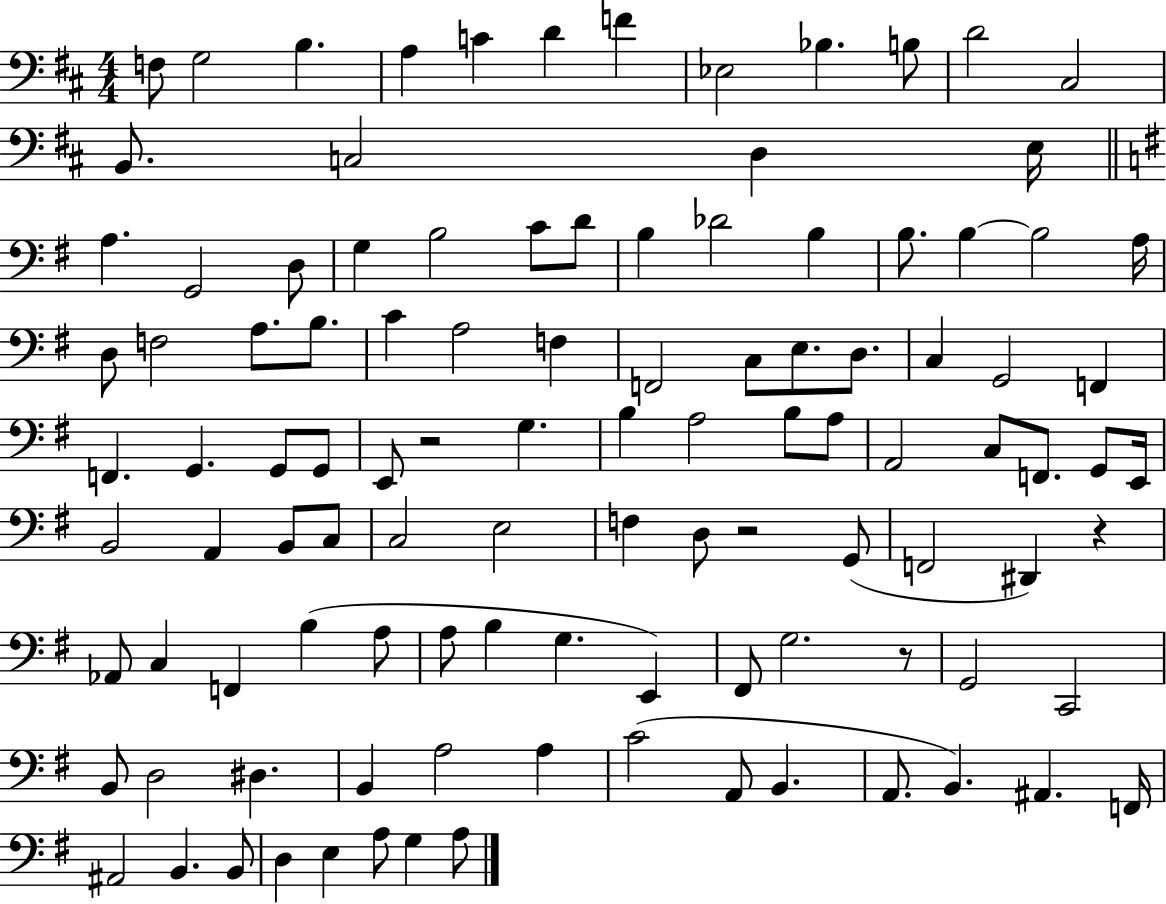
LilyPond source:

{
  \clef bass
  \numericTimeSignature
  \time 4/4
  \key d \major
  f8 g2 b4. | a4 c'4 d'4 f'4 | ees2 bes4. b8 | d'2 cis2 | \break b,8. c2 d4 e16 | \bar "||" \break \key e \minor a4. g,2 d8 | g4 b2 c'8 d'8 | b4 des'2 b4 | b8. b4~ b2 a16 | \break d8 f2 a8. b8. | c'4 a2 f4 | f,2 c8 e8. d8. | c4 g,2 f,4 | \break f,4. g,4. g,8 g,8 | e,8 r2 g4. | b4 a2 b8 a8 | a,2 c8 f,8. g,8 e,16 | \break b,2 a,4 b,8 c8 | c2 e2 | f4 d8 r2 g,8( | f,2 dis,4) r4 | \break aes,8 c4 f,4 b4( a8 | a8 b4 g4. e,4) | fis,8 g2. r8 | g,2 c,2 | \break b,8 d2 dis4. | b,4 a2 a4 | c'2( a,8 b,4. | a,8. b,4.) ais,4. f,16 | \break ais,2 b,4. b,8 | d4 e4 a8 g4 a8 | \bar "|."
}